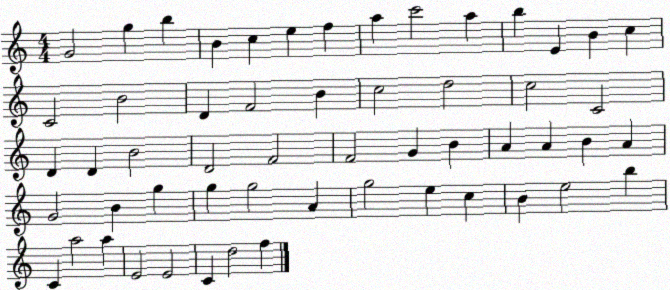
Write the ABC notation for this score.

X:1
T:
M:4/4
L:1/8
K:C
G4 g2 b2 | B2 c2 e2 f2 | a2 c'4 a2 | b2 E2 B2 c2 |
C4 B4 | D2 F4 B2 | c4 d4 | c4 C4 |
D2 D2 B4 | D4 F4 | F4 G2 B2 | A2 A2 B2 A2 |
G4 B2 g2 | g2 g4 A2 | g4 e2 c2 | B2 e4 b2 |
C2 a4 a2 | E4 E4 | C2 d4 f2 |]